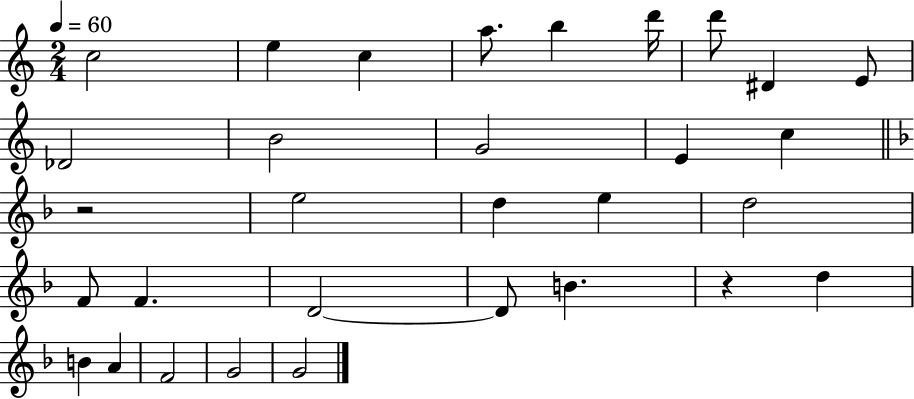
C5/h E5/q C5/q A5/e. B5/q D6/s D6/e D#4/q E4/e Db4/h B4/h G4/h E4/q C5/q R/h E5/h D5/q E5/q D5/h F4/e F4/q. D4/h D4/e B4/q. R/q D5/q B4/q A4/q F4/h G4/h G4/h